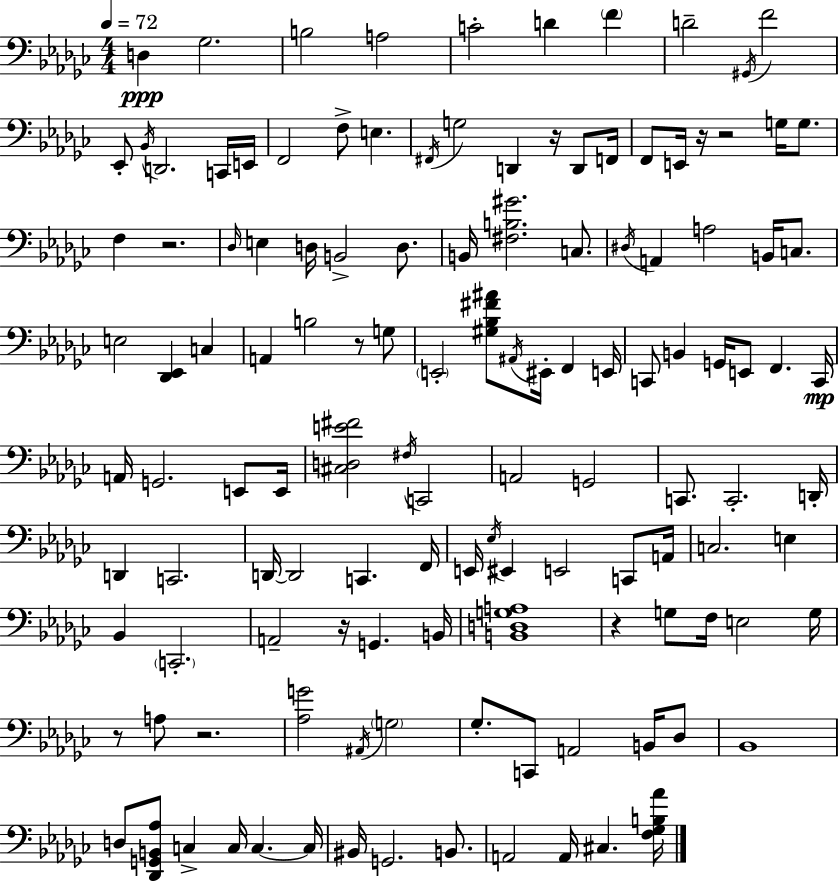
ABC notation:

X:1
T:
M:4/4
L:1/8
Q:1/4=72
K:Ebm clef=bass
!ppp!=D,2 G,6 | =B,4 =A,4 | .=C4 =D2 F2 | !tenuto!=D4 {/^G,,/2} F4 |
.E,, {/B,,/2} =D,,6 =C,,/2 =E,,/2 | F,,4 !accent!F, =E,3 | {/^F,,/2} =G,4 =D,,2 z/2 =D,, =F,,/2 | F,, =E,,/2 z/2 z4 =G,/2 =G,3/2 |
F,2 z6 | {D,/2} =E,2 =D,/2 !accent!=B,,4 =D,3/2 | =B,,/2 [^F,=B,^G]6 =C,3/2 | {/^D,/2} =A,,2 =A,4 =B,,/2 =C,3/2 |
=E,4 [D,,_E,,]2 =C,2 | =A,,2 =B,4 z =G, | .=E,,4 [^G,B,^F^A] {/^A,,/2} .^E,,/2 =F,,2 =E,,/2 | =C,, =B,,2 =G,,/2 =E,, F,,3 !mp!=C,,/2 |
=A,,/2 =G,,6 =E,, =E,,/2 | [^C,=D,=E^F]4 {/^F,/2} =C,,4 | =A,,4 =G,,4 | =C,,3/2 .=C,,6 .=D,,/2 |
=D,,2 =C,,6 | =D,,/2- =D,,4 =C,,3 F,,/2 | =E,,/2 {/_E,/2} ^E,,2 =E,,4 =C,, =A,,/2 | =C,6 =E,2 |
B,,2 .=C,,6 | !tenuto!=A,,4 z/2 =G,,3 =B,,/2 | [=B,,=D,=G,=A,]8 | z2 =G, F,/2 =E,4 =G,/2 |
z =A, z6 | [A,=G]4 {/^A,,/2} =G,4 | .G,3/2 =C,, =A,,4 =B,,/2 D, | B,,8 |
=D, [_D,,=G,,=B,,A,] !accent!=C,2 =C,/2 =C,3- =C,/2 | ^B,,/2 =G,,6 =B,,3/2 | =A,,4 =A,,/2 ^C,3 [F,G,=B,_A]/2 |]